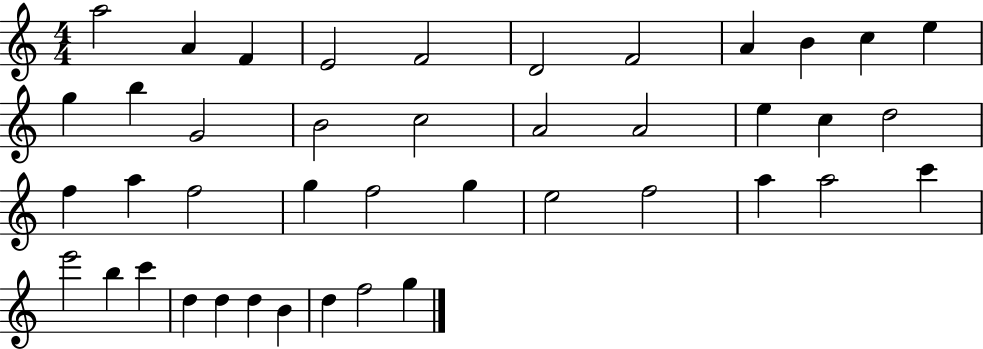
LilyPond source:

{
  \clef treble
  \numericTimeSignature
  \time 4/4
  \key c \major
  a''2 a'4 f'4 | e'2 f'2 | d'2 f'2 | a'4 b'4 c''4 e''4 | \break g''4 b''4 g'2 | b'2 c''2 | a'2 a'2 | e''4 c''4 d''2 | \break f''4 a''4 f''2 | g''4 f''2 g''4 | e''2 f''2 | a''4 a''2 c'''4 | \break e'''2 b''4 c'''4 | d''4 d''4 d''4 b'4 | d''4 f''2 g''4 | \bar "|."
}